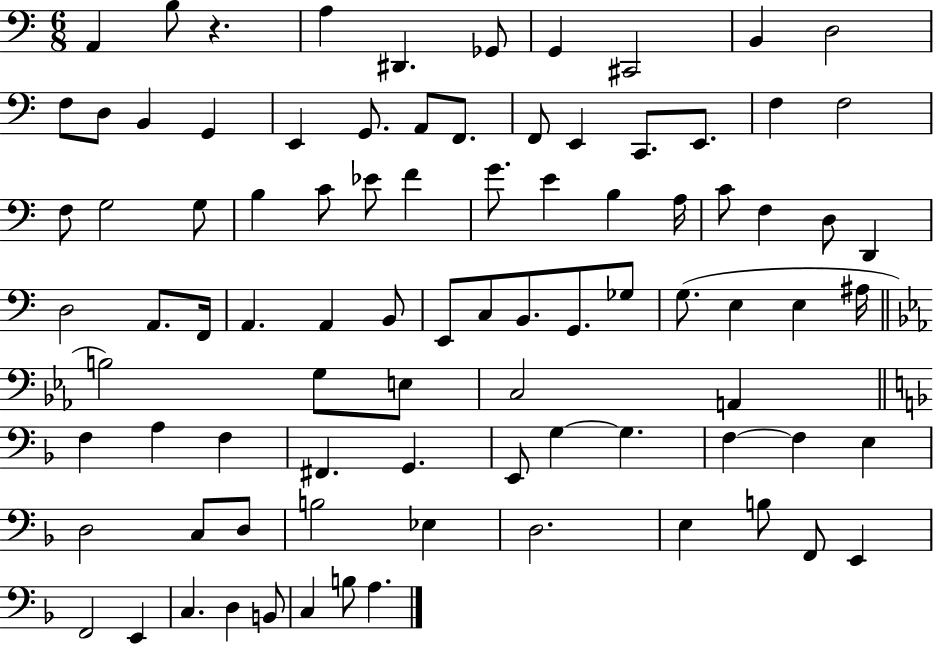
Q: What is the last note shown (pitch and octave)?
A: A3